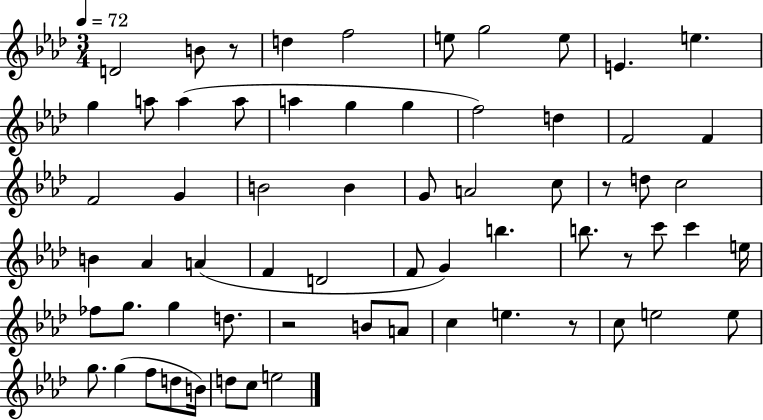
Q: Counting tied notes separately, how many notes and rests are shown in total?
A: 65